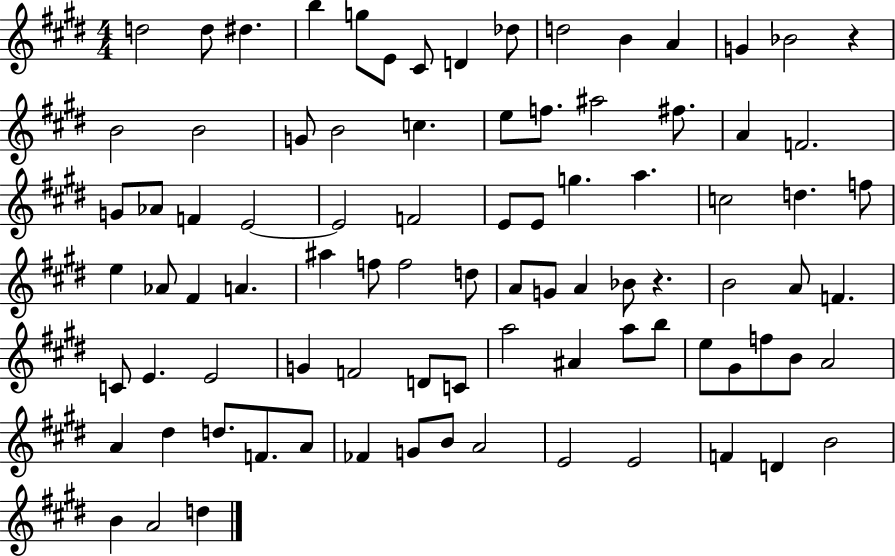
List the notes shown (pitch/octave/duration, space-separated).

D5/h D5/e D#5/q. B5/q G5/e E4/e C#4/e D4/q Db5/e D5/h B4/q A4/q G4/q Bb4/h R/q B4/h B4/h G4/e B4/h C5/q. E5/e F5/e. A#5/h F#5/e. A4/q F4/h. G4/e Ab4/e F4/q E4/h E4/h F4/h E4/e E4/e G5/q. A5/q. C5/h D5/q. F5/e E5/q Ab4/e F#4/q A4/q. A#5/q F5/e F5/h D5/e A4/e G4/e A4/q Bb4/e R/q. B4/h A4/e F4/q. C4/e E4/q. E4/h G4/q F4/h D4/e C4/e A5/h A#4/q A5/e B5/e E5/e G#4/e F5/e B4/e A4/h A4/q D#5/q D5/e. F4/e. A4/e Fb4/q G4/e B4/e A4/h E4/h E4/h F4/q D4/q B4/h B4/q A4/h D5/q